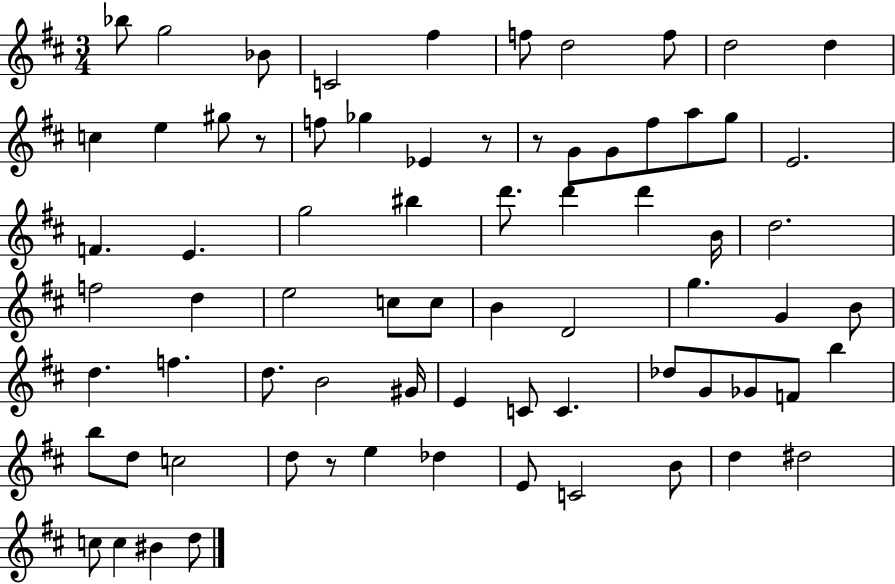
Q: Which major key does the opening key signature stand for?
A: D major